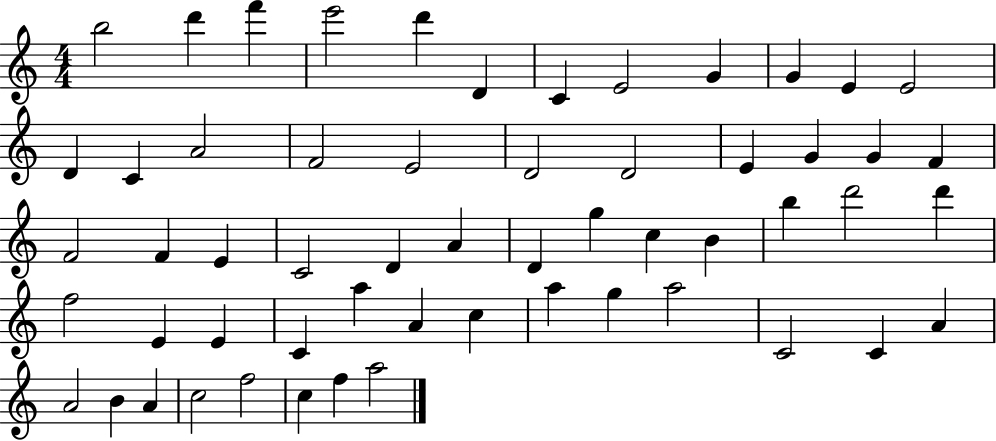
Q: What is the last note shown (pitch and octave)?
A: A5